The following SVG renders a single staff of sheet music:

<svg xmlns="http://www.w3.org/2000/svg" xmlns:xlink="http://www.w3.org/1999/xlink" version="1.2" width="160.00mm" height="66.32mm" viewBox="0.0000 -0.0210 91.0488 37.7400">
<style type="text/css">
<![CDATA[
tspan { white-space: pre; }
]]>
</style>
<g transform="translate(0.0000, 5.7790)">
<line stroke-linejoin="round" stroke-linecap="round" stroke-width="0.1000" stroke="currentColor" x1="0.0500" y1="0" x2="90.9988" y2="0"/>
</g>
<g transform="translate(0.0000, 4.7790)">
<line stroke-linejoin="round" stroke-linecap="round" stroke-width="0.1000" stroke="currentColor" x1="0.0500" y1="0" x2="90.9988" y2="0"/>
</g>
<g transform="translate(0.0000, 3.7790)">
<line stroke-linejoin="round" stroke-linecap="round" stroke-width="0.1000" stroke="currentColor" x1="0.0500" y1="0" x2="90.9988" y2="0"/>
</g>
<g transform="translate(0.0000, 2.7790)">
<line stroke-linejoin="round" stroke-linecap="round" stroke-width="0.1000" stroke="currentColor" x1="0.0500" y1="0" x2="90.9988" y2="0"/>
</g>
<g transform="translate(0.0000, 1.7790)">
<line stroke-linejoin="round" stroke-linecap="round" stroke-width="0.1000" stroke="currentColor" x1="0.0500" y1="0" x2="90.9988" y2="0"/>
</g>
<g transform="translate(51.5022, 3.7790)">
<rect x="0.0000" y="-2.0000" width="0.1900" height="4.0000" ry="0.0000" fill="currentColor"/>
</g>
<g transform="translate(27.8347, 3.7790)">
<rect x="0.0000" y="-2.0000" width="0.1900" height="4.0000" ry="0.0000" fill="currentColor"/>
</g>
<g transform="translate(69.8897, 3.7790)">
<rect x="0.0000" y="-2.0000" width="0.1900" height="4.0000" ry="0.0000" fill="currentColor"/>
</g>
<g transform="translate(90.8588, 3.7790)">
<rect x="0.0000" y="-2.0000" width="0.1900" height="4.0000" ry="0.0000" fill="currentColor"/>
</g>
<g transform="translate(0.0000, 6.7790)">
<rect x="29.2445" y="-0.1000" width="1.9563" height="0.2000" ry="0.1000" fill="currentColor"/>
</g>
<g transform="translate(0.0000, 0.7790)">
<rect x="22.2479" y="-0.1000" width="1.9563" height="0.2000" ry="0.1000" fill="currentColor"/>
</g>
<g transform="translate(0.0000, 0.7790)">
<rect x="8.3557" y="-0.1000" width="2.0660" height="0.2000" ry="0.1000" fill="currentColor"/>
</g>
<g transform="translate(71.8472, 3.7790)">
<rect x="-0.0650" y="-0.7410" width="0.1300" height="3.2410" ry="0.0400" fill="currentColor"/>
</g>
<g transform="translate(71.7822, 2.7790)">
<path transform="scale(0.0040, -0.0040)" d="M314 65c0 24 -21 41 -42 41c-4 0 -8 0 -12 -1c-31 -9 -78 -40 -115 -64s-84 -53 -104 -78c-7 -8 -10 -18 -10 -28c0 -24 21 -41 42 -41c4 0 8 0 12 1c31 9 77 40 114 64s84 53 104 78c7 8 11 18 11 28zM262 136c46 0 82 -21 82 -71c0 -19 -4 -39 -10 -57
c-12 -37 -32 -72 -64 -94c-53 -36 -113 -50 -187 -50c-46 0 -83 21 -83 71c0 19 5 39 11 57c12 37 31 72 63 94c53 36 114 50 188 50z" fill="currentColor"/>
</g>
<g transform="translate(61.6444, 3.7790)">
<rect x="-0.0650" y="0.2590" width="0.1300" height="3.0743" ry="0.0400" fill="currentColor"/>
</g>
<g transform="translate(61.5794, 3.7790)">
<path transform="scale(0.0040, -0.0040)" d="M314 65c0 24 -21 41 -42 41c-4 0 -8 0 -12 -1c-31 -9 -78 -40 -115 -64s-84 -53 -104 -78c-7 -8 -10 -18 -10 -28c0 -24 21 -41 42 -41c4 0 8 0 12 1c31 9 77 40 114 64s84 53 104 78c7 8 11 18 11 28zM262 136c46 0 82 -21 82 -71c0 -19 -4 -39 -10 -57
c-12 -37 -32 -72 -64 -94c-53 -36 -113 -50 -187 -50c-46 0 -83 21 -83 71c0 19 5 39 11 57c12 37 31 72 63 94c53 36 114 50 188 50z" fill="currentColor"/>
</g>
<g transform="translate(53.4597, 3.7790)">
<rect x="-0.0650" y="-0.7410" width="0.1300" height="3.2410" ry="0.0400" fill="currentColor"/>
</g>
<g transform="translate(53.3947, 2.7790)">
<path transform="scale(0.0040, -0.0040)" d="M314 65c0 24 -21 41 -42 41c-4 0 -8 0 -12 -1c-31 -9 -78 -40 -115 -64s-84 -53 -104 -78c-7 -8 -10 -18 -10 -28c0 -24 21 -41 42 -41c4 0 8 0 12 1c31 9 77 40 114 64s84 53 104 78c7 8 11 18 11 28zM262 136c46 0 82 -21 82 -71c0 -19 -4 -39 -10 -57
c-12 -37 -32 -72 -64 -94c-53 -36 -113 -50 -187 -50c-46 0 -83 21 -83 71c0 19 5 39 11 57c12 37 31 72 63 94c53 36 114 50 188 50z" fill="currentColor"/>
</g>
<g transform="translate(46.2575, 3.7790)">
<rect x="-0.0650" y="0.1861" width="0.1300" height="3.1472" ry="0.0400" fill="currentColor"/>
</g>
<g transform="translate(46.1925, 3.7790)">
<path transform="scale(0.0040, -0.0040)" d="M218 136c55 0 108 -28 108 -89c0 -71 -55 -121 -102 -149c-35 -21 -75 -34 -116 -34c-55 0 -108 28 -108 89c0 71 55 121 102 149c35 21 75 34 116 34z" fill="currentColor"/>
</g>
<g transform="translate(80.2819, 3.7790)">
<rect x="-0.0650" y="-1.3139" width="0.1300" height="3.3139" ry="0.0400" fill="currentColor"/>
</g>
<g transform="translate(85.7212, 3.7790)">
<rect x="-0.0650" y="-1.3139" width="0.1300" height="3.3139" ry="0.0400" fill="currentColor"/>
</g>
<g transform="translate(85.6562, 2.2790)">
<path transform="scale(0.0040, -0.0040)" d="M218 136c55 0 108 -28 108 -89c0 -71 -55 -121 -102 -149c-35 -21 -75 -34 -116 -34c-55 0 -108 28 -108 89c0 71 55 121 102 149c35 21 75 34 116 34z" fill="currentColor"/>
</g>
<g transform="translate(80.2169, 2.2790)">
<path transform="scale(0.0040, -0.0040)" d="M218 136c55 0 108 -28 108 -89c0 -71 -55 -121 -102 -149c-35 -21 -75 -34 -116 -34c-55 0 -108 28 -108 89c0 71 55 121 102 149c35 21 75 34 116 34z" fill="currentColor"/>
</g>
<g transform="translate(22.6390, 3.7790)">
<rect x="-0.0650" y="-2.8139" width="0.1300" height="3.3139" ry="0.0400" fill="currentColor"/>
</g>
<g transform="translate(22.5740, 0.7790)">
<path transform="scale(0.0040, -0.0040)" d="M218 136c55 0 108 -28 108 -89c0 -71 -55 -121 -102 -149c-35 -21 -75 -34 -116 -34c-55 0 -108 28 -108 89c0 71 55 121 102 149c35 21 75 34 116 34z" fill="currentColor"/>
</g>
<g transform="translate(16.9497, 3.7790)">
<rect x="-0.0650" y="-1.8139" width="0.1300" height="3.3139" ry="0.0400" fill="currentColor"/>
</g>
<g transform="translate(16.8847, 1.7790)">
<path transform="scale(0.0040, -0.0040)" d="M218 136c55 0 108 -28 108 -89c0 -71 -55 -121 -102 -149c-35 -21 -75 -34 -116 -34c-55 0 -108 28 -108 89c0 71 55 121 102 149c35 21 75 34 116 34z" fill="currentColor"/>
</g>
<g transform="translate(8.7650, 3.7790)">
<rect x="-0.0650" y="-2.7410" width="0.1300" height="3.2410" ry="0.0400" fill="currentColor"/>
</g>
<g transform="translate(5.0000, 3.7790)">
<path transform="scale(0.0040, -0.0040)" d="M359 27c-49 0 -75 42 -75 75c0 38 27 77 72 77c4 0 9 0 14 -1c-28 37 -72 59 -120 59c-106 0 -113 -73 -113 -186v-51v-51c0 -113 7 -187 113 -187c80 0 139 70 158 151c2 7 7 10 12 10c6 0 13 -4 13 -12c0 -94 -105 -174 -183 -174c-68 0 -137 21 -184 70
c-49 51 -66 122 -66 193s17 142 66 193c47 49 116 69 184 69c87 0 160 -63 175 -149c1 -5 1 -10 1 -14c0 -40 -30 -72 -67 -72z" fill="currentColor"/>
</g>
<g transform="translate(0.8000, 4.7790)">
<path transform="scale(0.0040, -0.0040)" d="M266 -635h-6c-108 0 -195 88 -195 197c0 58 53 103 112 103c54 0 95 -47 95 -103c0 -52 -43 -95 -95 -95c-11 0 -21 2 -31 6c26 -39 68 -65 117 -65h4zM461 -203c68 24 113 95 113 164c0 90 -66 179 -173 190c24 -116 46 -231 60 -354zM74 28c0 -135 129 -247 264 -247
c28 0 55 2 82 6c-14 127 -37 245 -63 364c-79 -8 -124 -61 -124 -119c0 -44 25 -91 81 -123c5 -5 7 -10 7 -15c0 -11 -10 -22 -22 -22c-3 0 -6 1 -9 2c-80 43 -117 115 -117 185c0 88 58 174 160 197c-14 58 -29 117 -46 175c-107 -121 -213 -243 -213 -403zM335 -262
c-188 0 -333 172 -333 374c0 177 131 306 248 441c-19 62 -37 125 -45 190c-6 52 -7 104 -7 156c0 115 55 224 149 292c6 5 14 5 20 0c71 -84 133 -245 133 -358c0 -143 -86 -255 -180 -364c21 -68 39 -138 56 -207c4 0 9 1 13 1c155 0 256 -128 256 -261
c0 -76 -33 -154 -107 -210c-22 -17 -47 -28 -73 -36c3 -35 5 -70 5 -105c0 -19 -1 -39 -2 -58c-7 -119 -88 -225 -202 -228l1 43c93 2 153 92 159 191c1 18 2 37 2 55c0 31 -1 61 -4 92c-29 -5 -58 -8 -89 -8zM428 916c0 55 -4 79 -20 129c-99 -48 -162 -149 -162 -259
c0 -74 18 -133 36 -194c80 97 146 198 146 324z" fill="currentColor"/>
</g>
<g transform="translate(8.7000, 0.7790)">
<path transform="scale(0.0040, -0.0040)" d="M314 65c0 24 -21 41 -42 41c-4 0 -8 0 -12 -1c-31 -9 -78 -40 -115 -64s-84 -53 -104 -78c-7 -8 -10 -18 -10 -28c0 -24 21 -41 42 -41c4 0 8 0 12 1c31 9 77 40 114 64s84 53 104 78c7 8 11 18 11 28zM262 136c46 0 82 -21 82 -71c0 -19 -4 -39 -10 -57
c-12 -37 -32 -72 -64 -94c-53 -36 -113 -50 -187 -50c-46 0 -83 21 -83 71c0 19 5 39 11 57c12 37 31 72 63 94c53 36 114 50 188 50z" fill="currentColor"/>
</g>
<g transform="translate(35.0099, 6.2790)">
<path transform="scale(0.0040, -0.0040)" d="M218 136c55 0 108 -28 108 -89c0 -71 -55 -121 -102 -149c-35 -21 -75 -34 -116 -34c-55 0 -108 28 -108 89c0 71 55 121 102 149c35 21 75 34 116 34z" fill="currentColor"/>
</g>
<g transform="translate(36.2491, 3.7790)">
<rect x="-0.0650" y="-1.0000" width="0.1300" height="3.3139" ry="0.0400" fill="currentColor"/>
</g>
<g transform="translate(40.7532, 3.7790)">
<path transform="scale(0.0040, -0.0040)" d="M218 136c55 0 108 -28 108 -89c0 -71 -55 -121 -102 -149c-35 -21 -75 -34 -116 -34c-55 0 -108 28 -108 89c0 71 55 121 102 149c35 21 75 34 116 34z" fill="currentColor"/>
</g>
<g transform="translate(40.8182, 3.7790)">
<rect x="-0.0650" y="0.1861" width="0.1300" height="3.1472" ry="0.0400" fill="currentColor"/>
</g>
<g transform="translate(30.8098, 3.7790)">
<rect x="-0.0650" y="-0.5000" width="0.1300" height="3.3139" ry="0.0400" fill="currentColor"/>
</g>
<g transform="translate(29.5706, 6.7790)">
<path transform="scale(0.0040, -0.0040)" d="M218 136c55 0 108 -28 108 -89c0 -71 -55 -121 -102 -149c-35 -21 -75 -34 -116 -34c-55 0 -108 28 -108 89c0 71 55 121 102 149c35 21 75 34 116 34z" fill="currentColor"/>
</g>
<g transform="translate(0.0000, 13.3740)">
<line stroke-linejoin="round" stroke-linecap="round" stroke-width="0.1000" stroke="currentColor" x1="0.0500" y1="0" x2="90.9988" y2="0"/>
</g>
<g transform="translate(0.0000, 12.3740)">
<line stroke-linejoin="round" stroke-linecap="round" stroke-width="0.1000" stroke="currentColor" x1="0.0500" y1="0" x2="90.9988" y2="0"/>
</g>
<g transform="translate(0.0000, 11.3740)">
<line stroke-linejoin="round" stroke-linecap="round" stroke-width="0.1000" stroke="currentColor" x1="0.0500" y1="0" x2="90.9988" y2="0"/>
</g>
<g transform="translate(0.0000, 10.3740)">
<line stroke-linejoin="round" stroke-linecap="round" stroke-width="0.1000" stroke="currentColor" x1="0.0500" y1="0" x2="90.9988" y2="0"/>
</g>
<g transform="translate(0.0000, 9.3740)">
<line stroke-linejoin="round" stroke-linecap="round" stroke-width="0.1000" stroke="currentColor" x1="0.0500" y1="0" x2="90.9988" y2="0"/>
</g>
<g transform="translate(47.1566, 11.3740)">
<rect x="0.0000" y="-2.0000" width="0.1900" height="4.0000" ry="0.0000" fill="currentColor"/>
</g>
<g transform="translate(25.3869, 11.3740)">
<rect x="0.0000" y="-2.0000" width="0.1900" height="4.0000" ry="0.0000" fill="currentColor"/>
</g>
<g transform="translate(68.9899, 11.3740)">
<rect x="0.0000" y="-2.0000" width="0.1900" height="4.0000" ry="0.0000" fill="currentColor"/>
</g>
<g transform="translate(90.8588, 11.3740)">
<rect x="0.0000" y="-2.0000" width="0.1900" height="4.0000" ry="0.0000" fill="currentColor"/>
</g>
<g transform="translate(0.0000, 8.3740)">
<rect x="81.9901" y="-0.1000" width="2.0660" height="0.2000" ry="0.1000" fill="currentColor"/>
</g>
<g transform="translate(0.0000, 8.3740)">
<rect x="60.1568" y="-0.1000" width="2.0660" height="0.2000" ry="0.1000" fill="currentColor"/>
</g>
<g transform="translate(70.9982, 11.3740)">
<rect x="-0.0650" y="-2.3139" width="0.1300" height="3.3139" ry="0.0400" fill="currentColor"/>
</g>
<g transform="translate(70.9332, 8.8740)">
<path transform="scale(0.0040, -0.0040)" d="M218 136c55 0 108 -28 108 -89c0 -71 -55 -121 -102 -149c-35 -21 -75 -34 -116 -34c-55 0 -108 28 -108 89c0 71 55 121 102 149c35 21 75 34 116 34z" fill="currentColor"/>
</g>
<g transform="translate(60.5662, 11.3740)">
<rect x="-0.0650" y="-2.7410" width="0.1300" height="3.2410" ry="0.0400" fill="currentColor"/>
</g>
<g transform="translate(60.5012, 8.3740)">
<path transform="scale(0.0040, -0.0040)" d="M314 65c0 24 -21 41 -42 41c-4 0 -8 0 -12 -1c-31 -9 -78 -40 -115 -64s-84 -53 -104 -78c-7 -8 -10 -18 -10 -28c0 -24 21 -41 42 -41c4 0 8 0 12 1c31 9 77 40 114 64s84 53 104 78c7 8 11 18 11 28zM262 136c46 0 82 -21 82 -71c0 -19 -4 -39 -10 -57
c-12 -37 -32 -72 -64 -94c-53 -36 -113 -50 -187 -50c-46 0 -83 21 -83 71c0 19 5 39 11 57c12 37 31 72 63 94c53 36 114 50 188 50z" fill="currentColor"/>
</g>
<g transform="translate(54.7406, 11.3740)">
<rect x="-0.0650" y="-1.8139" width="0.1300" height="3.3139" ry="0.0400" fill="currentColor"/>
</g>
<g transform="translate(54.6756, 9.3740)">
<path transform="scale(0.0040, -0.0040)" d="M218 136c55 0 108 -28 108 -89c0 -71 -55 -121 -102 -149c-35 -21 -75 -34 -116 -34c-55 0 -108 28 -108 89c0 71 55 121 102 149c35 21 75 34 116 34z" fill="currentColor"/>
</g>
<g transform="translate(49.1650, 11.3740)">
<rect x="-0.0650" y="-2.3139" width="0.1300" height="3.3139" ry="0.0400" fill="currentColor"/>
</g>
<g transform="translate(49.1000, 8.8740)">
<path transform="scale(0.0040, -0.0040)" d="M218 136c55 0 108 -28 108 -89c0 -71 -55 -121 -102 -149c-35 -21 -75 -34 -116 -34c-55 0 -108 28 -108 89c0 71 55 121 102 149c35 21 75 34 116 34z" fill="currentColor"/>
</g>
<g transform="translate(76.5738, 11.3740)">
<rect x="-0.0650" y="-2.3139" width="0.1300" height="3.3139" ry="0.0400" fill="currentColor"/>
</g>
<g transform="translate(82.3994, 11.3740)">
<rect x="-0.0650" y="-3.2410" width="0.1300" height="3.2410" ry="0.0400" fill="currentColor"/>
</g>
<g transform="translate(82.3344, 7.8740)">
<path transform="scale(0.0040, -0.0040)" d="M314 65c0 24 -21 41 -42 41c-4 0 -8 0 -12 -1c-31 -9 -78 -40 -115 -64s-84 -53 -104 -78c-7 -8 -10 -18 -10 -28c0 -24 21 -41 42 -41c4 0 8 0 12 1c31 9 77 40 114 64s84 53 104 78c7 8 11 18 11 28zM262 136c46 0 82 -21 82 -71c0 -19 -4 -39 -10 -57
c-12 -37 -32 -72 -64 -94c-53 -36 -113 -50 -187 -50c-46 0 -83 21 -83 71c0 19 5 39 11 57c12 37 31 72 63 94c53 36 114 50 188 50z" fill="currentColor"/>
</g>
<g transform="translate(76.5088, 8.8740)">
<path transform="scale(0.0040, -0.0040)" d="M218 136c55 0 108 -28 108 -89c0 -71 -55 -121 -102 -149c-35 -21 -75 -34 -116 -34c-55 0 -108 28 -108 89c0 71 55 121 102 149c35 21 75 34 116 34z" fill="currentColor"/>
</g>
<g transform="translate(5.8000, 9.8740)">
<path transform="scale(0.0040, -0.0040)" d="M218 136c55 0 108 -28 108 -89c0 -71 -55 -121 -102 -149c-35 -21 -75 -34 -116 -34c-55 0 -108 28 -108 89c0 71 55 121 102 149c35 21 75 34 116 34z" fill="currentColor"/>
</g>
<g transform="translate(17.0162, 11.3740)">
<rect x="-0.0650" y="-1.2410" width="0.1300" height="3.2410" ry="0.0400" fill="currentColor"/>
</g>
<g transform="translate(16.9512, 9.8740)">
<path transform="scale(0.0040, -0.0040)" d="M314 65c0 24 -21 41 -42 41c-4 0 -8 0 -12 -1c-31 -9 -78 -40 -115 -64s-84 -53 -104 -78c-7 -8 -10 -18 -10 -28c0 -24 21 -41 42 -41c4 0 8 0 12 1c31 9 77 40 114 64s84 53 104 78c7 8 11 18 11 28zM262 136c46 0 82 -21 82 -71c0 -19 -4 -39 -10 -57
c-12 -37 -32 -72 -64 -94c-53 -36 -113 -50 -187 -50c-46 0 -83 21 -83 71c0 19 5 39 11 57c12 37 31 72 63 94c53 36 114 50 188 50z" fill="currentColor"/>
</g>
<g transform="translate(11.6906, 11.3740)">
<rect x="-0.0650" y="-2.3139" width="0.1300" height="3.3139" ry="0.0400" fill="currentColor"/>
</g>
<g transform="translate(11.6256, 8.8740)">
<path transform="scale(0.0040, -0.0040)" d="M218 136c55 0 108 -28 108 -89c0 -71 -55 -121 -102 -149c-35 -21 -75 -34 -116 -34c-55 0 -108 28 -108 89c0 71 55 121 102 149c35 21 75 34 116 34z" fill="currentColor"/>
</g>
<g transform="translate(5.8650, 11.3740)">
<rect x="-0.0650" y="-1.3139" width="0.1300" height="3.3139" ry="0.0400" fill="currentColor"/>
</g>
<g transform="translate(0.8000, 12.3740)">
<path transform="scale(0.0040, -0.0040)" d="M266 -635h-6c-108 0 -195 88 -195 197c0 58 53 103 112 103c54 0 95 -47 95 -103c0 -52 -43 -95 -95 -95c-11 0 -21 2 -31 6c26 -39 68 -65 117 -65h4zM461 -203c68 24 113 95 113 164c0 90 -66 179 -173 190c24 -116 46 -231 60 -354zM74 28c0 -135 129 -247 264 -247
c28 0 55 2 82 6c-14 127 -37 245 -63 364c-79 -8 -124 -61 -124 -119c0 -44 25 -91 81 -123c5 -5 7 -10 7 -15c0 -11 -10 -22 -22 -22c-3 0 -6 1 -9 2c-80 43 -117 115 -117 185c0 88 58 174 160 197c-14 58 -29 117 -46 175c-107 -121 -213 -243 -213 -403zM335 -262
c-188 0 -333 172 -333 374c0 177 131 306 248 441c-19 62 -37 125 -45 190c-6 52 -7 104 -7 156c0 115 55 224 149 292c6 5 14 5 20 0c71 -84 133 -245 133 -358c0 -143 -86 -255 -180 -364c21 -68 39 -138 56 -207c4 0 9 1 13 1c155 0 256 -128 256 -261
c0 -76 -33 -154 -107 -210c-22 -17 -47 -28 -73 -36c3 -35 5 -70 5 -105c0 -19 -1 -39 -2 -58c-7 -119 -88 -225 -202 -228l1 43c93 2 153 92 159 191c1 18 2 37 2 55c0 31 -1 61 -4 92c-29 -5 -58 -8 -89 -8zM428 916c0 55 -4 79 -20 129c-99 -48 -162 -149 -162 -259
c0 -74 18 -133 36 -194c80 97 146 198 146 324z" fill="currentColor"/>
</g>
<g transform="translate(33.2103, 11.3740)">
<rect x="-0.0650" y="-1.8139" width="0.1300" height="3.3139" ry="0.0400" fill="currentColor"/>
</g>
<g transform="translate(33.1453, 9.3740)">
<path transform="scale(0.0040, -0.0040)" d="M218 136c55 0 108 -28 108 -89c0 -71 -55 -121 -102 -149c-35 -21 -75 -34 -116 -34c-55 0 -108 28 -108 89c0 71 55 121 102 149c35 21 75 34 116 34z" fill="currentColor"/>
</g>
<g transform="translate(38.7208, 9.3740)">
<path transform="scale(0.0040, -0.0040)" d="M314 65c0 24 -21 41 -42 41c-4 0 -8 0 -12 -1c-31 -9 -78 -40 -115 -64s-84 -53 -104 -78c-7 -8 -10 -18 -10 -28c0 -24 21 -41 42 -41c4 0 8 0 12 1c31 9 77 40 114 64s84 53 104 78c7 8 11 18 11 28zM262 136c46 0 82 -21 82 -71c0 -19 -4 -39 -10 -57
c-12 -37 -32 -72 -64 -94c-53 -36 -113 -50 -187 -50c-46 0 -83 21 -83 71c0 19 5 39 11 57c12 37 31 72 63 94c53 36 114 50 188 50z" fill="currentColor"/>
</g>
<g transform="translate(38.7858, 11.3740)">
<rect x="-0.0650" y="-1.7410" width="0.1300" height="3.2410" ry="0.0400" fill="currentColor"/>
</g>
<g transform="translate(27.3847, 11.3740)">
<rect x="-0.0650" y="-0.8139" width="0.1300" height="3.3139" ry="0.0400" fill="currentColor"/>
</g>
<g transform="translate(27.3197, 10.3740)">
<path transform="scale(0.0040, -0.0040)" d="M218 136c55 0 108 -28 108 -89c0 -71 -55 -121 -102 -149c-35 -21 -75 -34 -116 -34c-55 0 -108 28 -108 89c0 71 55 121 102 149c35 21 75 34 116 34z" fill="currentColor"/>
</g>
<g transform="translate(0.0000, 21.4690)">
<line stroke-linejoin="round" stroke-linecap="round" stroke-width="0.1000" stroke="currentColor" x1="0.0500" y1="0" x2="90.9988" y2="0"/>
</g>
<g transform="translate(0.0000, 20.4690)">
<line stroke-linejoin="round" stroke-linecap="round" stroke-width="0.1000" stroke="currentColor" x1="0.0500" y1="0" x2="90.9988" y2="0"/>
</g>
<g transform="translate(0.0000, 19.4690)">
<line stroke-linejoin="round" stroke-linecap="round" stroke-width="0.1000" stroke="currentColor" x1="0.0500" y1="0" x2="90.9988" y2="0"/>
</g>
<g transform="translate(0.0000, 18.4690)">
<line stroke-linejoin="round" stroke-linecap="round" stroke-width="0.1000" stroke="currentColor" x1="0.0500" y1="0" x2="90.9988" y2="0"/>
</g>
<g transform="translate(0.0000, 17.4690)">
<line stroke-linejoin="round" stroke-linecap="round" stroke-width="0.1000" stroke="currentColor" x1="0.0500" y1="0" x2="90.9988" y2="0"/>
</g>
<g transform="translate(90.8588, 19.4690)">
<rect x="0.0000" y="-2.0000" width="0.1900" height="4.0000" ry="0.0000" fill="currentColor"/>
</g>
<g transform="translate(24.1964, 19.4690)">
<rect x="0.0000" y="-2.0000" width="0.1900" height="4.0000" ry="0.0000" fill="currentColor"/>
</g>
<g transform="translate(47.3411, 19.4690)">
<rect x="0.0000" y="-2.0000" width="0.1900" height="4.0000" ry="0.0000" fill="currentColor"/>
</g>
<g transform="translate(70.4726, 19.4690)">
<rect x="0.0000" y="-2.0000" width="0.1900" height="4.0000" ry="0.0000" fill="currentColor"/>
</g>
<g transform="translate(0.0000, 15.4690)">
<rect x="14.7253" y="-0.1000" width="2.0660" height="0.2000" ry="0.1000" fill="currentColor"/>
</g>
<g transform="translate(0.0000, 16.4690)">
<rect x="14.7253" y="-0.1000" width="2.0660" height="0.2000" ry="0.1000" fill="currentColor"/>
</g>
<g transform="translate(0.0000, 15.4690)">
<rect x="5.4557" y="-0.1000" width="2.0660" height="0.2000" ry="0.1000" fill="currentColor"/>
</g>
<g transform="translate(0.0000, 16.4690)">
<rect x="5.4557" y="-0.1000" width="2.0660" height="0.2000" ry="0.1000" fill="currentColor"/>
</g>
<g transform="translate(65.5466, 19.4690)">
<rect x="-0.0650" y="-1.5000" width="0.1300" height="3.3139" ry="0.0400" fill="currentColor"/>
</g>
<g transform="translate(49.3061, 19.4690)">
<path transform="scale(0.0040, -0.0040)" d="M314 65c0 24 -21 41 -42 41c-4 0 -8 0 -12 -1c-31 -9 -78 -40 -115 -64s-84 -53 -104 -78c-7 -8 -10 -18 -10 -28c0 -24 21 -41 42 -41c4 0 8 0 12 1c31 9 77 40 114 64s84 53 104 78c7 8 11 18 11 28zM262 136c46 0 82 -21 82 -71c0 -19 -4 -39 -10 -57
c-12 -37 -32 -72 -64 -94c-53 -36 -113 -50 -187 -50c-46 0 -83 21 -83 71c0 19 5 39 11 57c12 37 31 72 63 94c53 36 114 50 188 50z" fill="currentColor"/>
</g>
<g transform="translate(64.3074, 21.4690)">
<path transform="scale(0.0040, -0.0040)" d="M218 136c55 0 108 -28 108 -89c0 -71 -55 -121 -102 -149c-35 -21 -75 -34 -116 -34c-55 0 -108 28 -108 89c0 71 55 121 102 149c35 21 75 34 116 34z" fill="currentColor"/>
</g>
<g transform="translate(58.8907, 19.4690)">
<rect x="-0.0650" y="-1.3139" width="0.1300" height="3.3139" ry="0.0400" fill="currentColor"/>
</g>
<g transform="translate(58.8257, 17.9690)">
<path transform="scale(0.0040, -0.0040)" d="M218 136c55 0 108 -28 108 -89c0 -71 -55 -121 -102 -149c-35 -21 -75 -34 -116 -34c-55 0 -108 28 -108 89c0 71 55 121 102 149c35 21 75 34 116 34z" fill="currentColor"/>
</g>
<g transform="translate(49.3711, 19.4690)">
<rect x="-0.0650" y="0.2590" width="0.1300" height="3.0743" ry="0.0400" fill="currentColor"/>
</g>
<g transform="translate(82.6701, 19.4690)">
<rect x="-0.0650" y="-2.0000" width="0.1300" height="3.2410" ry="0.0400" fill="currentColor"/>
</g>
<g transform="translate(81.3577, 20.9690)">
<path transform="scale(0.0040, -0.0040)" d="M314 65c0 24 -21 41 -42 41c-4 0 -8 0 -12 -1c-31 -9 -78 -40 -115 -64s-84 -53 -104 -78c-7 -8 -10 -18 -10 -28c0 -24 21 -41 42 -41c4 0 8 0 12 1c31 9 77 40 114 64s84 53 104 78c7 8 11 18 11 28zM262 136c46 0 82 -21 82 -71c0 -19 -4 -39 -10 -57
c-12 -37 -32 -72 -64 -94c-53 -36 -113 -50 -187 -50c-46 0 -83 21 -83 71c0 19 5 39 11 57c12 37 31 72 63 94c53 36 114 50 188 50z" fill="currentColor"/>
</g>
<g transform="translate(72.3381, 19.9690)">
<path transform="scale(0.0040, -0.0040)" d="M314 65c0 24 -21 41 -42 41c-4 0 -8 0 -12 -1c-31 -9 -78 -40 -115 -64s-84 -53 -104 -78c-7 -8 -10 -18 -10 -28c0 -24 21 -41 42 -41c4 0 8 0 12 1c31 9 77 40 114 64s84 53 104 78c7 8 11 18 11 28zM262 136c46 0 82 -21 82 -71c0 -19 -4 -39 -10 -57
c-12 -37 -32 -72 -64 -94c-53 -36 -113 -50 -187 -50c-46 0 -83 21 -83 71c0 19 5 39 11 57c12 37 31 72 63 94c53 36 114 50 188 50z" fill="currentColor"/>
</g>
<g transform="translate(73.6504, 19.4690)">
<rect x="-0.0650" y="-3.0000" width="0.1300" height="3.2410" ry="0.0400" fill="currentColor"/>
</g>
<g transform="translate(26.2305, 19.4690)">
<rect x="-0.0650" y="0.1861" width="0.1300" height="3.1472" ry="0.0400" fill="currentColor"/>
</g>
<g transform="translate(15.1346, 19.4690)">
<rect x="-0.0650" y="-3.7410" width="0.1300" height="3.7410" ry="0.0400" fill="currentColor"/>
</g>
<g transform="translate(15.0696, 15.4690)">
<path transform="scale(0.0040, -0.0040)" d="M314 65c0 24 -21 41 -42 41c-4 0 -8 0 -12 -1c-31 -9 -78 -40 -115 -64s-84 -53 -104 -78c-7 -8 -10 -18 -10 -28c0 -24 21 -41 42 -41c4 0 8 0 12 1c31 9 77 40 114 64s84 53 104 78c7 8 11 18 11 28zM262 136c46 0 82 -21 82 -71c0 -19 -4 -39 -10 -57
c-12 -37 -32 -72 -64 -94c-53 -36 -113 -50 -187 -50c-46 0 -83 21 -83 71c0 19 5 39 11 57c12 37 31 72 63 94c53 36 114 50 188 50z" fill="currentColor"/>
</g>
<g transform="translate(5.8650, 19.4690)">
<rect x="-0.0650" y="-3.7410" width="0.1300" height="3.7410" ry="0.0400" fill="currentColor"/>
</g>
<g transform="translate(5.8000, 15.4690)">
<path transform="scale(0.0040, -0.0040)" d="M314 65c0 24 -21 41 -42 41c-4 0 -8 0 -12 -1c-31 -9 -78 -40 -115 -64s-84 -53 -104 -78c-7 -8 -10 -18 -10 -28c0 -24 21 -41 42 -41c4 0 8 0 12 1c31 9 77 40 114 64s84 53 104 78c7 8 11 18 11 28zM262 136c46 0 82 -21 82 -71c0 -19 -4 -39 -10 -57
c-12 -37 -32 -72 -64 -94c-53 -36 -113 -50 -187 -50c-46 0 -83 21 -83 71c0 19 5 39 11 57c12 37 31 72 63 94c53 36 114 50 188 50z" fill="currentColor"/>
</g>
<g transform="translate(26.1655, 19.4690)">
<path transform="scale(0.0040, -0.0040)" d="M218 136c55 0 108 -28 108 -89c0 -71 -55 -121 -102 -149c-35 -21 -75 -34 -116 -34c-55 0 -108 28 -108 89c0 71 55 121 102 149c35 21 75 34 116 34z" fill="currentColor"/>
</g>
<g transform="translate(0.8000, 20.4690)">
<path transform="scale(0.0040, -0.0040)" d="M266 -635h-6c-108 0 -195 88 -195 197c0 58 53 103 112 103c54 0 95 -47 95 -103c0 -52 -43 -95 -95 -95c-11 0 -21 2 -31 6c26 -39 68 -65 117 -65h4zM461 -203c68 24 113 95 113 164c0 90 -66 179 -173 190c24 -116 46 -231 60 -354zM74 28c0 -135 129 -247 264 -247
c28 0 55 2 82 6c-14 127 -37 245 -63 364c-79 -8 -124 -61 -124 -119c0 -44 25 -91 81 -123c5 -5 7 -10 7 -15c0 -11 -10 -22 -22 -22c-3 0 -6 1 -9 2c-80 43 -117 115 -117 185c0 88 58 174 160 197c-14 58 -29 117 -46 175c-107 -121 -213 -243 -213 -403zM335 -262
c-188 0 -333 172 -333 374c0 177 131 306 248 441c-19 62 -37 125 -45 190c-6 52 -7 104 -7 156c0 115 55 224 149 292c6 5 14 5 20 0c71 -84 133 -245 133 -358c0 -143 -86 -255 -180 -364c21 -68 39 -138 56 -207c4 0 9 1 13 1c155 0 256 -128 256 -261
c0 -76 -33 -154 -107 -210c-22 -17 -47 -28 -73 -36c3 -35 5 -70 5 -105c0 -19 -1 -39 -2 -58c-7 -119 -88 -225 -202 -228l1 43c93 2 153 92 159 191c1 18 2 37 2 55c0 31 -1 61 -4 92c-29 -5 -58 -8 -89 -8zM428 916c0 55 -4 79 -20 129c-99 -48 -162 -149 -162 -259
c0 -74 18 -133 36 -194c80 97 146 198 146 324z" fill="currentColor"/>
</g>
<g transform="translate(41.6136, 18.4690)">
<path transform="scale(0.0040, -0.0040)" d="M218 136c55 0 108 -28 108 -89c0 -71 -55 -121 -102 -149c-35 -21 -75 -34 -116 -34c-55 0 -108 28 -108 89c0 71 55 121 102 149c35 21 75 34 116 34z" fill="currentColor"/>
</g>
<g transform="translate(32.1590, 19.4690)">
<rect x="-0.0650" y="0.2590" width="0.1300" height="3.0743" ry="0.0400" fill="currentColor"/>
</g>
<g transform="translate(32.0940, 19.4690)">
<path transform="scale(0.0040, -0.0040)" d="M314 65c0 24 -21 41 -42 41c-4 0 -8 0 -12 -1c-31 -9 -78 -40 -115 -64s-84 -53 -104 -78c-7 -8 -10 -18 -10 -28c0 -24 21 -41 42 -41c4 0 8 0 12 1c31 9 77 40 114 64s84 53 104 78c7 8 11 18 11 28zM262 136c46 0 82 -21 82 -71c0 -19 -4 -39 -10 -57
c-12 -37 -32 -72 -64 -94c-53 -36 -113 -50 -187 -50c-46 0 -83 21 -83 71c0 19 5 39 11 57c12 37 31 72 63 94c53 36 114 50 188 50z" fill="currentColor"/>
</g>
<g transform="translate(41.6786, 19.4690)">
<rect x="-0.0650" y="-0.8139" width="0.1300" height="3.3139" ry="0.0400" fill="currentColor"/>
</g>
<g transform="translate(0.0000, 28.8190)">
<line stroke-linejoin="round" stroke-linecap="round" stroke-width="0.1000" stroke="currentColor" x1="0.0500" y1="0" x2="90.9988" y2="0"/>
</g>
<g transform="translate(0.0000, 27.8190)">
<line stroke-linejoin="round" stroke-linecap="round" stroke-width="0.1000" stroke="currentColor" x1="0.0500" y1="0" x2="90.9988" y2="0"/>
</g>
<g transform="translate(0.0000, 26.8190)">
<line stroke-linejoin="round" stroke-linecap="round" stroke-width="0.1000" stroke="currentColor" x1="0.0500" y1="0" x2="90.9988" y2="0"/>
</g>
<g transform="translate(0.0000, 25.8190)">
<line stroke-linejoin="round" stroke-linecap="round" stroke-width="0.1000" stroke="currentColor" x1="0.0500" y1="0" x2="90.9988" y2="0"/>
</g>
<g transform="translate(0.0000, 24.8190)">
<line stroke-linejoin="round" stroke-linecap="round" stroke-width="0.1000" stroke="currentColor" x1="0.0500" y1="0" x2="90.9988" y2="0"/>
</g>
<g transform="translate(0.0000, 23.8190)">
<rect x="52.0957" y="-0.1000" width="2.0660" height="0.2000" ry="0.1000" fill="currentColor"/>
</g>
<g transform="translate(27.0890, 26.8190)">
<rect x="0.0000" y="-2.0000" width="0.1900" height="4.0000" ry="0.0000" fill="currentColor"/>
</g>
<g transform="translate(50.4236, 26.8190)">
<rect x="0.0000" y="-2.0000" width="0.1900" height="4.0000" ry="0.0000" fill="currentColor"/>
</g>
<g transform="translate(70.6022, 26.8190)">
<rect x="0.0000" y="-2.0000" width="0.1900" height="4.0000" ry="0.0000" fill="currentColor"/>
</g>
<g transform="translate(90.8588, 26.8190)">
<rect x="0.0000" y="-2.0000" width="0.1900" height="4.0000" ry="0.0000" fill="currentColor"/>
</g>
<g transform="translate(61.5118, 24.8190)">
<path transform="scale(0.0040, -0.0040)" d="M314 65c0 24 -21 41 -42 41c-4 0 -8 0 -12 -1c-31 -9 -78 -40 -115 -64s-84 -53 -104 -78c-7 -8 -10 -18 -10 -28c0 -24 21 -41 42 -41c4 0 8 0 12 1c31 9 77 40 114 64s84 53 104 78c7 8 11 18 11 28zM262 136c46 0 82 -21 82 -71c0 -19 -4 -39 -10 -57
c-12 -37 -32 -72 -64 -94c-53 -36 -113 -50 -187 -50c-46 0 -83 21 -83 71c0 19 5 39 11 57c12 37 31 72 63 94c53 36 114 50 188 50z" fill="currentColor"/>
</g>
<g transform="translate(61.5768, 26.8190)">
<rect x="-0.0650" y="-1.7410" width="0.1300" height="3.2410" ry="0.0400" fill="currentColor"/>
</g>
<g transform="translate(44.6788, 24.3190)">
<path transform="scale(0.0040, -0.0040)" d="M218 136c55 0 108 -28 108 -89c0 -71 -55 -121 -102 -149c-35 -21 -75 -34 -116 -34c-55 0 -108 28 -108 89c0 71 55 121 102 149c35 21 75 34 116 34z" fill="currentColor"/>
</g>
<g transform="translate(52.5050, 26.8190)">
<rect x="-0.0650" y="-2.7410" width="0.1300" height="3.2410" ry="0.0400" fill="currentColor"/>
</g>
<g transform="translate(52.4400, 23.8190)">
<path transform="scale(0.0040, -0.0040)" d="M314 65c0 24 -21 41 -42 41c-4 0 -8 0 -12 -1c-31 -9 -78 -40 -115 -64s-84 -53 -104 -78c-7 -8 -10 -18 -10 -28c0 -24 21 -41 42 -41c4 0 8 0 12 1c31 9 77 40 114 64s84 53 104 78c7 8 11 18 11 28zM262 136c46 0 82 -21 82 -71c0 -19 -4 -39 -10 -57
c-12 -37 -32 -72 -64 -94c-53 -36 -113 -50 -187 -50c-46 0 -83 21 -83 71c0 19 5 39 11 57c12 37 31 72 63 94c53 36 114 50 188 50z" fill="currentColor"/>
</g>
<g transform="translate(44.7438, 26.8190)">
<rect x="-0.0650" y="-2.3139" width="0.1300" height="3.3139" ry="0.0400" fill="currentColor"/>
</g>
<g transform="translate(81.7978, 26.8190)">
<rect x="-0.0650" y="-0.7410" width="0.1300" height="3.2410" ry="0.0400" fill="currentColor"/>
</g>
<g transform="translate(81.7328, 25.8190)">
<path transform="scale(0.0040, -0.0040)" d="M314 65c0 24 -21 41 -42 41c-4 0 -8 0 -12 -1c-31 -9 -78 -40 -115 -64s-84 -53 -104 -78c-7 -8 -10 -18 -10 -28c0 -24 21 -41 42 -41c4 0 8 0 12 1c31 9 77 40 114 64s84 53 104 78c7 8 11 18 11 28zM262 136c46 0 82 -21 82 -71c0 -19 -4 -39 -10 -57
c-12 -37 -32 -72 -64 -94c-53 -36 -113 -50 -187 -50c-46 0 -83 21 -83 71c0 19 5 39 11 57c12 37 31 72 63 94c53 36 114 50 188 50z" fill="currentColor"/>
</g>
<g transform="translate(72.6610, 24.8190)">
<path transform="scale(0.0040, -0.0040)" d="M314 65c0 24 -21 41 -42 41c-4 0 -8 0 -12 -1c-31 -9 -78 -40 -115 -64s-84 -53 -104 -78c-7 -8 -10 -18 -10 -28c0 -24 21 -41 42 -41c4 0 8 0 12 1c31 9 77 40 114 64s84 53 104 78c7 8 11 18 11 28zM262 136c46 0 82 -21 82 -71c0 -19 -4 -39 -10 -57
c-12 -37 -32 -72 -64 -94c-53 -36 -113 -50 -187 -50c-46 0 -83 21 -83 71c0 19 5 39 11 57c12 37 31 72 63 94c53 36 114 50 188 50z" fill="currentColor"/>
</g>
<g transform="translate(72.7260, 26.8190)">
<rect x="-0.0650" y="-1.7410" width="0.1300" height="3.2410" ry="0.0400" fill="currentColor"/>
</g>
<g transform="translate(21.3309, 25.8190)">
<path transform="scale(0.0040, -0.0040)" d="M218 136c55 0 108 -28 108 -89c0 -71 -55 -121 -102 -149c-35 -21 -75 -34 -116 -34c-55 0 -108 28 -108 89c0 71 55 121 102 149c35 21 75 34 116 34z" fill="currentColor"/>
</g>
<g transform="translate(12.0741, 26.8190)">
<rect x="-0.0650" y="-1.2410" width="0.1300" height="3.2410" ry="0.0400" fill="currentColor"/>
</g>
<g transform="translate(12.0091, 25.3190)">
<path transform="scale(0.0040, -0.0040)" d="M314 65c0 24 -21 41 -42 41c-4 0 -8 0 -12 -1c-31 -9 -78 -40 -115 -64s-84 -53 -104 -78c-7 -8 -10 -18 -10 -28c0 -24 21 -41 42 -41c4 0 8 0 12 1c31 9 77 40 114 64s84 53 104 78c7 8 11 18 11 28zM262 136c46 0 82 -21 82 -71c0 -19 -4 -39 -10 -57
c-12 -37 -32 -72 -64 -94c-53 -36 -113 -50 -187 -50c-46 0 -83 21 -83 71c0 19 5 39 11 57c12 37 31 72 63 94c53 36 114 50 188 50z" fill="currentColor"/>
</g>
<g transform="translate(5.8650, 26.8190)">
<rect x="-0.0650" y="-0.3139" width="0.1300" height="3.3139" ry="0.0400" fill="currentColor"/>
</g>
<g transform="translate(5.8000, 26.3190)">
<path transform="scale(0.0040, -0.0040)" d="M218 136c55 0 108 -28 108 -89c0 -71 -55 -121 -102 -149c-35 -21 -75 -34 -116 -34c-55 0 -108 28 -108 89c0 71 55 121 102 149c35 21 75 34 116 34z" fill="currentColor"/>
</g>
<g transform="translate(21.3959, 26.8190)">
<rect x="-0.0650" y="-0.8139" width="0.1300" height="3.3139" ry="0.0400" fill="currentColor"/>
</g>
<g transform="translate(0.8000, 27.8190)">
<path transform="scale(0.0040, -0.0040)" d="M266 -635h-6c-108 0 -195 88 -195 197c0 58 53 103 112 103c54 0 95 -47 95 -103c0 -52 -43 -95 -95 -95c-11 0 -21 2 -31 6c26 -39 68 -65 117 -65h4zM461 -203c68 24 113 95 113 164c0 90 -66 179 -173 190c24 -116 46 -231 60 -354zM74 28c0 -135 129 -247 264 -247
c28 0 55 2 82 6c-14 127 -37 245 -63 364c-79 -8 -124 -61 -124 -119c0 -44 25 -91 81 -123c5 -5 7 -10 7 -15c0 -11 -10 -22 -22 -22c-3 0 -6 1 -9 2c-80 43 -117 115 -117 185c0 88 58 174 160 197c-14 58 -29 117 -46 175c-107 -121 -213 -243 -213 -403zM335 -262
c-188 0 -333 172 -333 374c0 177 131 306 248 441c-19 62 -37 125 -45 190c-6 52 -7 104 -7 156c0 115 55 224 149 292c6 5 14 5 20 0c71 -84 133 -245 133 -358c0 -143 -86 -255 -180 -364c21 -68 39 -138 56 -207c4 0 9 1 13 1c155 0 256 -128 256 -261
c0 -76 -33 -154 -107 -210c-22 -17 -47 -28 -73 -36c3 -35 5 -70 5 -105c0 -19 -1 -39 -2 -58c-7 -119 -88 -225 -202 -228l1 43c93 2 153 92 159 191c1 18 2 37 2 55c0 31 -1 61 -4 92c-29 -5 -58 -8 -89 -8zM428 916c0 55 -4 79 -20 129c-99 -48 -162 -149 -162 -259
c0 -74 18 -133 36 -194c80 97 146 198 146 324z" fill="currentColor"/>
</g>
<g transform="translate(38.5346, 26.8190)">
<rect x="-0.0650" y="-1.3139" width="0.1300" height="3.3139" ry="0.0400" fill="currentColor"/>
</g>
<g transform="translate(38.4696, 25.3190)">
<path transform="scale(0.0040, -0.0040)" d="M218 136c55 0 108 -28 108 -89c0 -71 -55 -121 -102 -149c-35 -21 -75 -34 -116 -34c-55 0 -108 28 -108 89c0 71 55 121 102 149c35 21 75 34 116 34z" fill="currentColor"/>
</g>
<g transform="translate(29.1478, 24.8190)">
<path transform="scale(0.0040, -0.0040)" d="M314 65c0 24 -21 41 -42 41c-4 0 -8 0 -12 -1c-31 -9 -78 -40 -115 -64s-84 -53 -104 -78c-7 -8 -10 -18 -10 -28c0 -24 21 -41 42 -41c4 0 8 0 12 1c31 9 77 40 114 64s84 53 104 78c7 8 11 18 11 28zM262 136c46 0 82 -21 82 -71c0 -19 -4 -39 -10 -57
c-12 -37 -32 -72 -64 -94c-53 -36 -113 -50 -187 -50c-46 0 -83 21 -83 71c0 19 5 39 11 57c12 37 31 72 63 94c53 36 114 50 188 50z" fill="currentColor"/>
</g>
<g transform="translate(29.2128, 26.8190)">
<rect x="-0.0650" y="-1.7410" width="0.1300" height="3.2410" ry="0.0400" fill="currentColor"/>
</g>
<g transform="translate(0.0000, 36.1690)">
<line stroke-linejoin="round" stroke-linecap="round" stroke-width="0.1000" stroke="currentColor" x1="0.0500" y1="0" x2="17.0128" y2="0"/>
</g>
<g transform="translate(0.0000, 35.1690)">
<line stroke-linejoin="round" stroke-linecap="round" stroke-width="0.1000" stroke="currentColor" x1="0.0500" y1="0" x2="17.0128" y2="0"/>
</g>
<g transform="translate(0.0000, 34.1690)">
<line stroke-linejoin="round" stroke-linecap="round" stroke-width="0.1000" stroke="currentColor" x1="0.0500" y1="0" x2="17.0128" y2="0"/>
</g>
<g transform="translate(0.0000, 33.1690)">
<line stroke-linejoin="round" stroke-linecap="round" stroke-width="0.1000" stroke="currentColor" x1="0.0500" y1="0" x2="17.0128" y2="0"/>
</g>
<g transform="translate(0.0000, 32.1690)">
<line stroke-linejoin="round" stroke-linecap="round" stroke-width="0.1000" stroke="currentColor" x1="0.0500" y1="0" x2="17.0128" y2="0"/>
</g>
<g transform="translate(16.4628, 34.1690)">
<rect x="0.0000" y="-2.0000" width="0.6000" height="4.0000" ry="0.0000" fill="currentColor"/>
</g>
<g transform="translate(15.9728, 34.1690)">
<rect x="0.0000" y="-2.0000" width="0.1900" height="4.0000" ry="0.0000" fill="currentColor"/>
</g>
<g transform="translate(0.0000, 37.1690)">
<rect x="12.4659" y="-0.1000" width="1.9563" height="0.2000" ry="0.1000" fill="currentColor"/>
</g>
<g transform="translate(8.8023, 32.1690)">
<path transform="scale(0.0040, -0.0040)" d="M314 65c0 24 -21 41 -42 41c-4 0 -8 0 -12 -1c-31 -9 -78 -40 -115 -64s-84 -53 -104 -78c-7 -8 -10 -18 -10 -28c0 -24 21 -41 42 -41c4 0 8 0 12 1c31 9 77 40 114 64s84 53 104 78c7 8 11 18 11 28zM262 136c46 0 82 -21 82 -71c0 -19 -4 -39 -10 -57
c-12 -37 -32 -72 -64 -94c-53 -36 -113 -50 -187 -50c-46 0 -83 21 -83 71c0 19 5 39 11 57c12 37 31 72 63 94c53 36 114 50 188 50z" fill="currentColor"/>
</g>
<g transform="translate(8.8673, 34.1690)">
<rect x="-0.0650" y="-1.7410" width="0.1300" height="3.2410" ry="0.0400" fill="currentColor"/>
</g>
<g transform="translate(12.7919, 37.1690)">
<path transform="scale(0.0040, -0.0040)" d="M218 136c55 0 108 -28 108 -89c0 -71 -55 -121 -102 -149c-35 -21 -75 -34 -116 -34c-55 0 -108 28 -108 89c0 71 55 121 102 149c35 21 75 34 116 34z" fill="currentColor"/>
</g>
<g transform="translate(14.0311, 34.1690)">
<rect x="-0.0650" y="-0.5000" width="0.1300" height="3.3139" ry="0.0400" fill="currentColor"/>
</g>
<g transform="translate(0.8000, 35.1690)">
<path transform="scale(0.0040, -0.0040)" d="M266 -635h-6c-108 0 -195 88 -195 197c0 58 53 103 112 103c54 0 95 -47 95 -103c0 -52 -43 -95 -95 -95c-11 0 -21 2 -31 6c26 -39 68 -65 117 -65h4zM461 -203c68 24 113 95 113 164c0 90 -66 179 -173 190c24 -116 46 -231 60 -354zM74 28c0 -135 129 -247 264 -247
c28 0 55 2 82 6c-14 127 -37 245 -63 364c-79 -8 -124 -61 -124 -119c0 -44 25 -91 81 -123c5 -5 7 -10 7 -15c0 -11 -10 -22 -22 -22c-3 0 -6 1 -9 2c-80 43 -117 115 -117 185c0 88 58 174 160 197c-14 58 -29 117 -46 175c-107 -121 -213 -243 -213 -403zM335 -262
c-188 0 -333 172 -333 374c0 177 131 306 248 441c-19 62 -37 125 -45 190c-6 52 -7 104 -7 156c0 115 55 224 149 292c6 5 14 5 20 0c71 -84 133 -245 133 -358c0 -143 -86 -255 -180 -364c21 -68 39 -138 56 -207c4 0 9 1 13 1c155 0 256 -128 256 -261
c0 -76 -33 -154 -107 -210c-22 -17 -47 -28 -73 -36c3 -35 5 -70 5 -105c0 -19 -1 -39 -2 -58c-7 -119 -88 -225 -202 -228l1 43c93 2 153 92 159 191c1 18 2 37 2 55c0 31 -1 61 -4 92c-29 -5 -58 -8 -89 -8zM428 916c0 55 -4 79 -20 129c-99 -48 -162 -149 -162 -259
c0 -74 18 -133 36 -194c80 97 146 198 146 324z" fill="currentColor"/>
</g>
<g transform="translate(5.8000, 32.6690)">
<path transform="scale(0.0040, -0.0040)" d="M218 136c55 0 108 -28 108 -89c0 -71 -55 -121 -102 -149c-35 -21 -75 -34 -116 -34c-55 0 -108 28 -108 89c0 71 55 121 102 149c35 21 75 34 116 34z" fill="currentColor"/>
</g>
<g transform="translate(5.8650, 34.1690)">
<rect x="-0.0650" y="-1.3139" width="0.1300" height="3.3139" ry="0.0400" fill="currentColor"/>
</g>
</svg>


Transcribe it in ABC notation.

X:1
T:
M:C
L:1/8
K:C
a4 f2 a2 | C2 D2 B2 B2 | d4 B4 | d4 e2 e2 |
e2 g2 e4 | d2 f2 f4 | g2 f2 a4 | g2 g2 b4 |
c'4 c'4 | B2 B4 d2 | B4 e2 E2 | A4 F4 |
c2 e4 d2 | f4 e2 g2 | a4 f4 | f4 d4 |
e2 f4 C2 |]